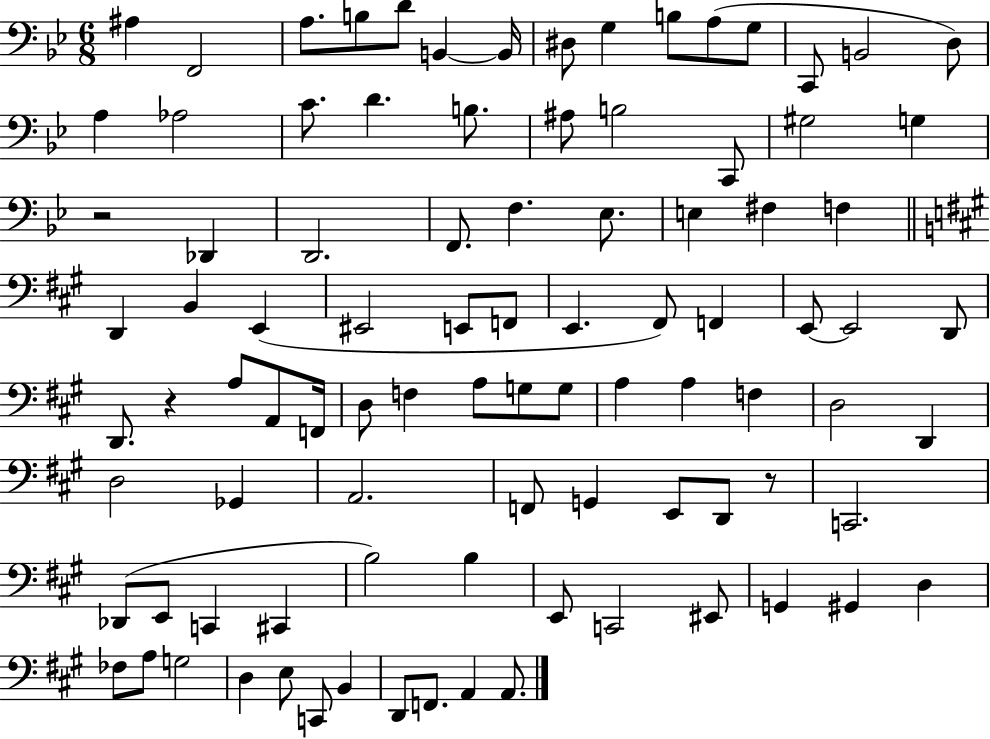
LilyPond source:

{
  \clef bass
  \numericTimeSignature
  \time 6/8
  \key bes \major
  ais4 f,2 | a8. b8 d'8 b,4~ b,16 | dis8 g4 b8 a8( g8 | c,8 b,2 d8) | \break a4 aes2 | c'8. d'4. b8. | ais8 b2 c,8 | gis2 g4 | \break r2 des,4 | d,2. | f,8. f4. ees8. | e4 fis4 f4 | \break \bar "||" \break \key a \major d,4 b,4 e,4( | eis,2 e,8 f,8 | e,4. fis,8) f,4 | e,8~ e,2 d,8 | \break d,8. r4 a8 a,8 f,16 | d8 f4 a8 g8 g8 | a4 a4 f4 | d2 d,4 | \break d2 ges,4 | a,2. | f,8 g,4 e,8 d,8 r8 | c,2. | \break des,8( e,8 c,4 cis,4 | b2) b4 | e,8 c,2 eis,8 | g,4 gis,4 d4 | \break fes8 a8 g2 | d4 e8 c,8 b,4 | d,8 f,8. a,4 a,8. | \bar "|."
}